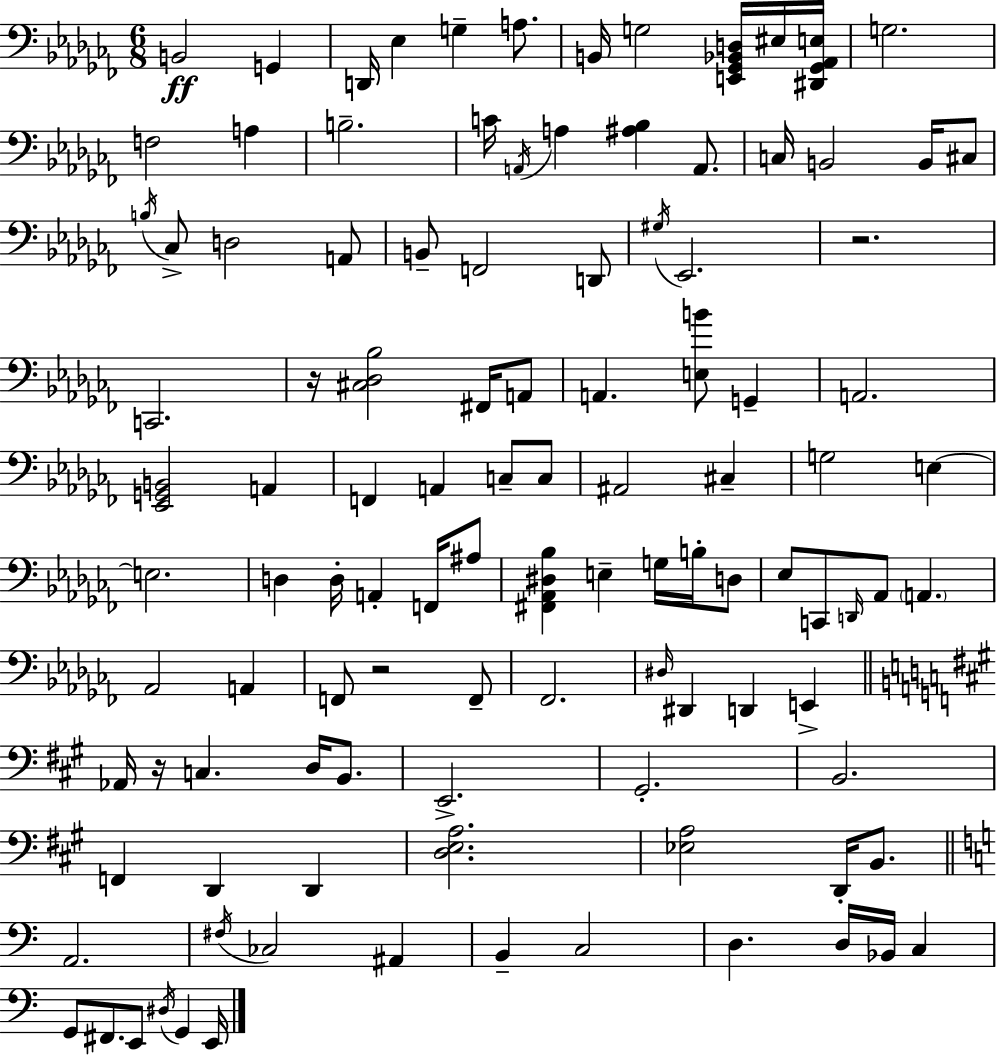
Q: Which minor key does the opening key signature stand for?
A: Ab minor